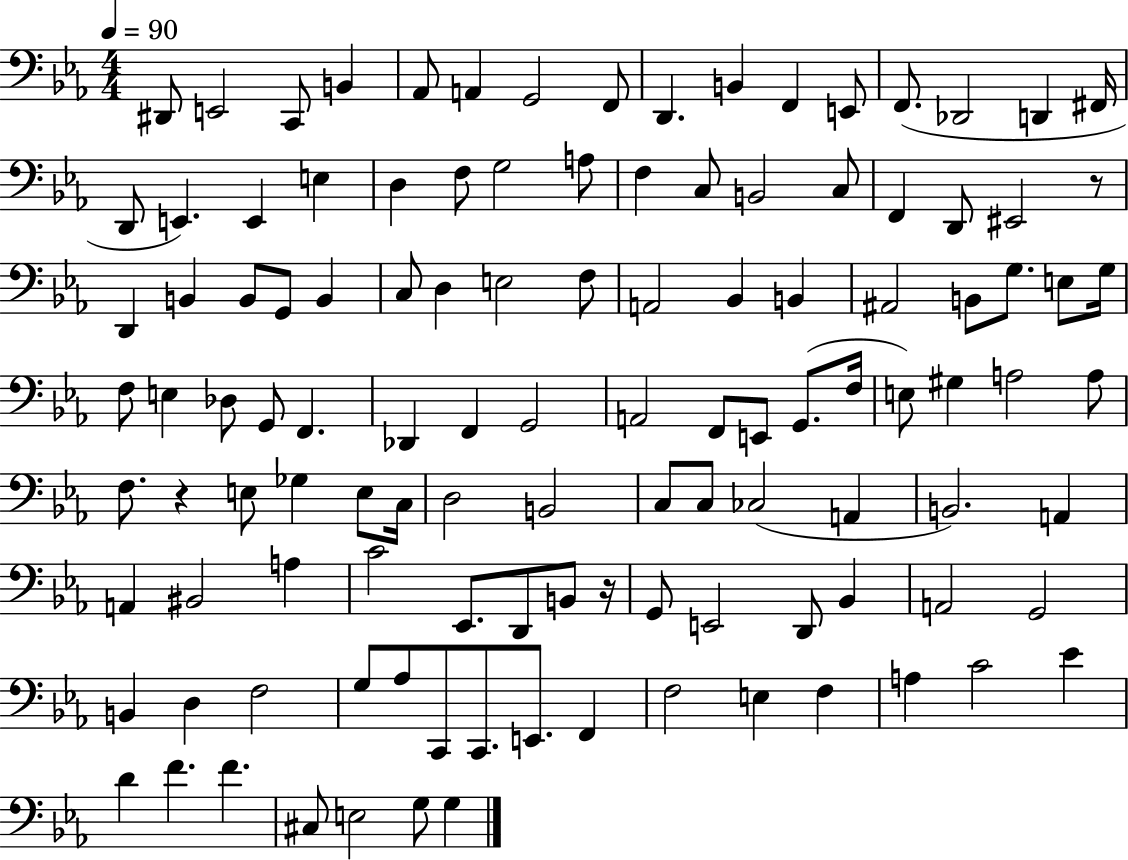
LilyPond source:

{
  \clef bass
  \numericTimeSignature
  \time 4/4
  \key ees \major
  \tempo 4 = 90
  dis,8 e,2 c,8 b,4 | aes,8 a,4 g,2 f,8 | d,4. b,4 f,4 e,8 | f,8.( des,2 d,4 fis,16 | \break d,8 e,4.) e,4 e4 | d4 f8 g2 a8 | f4 c8 b,2 c8 | f,4 d,8 eis,2 r8 | \break d,4 b,4 b,8 g,8 b,4 | c8 d4 e2 f8 | a,2 bes,4 b,4 | ais,2 b,8 g8. e8 g16 | \break f8 e4 des8 g,8 f,4. | des,4 f,4 g,2 | a,2 f,8 e,8 g,8.( f16 | e8) gis4 a2 a8 | \break f8. r4 e8 ges4 e8 c16 | d2 b,2 | c8 c8 ces2( a,4 | b,2.) a,4 | \break a,4 bis,2 a4 | c'2 ees,8. d,8 b,8 r16 | g,8 e,2 d,8 bes,4 | a,2 g,2 | \break b,4 d4 f2 | g8 aes8 c,8 c,8. e,8. f,4 | f2 e4 f4 | a4 c'2 ees'4 | \break d'4 f'4. f'4. | cis8 e2 g8 g4 | \bar "|."
}